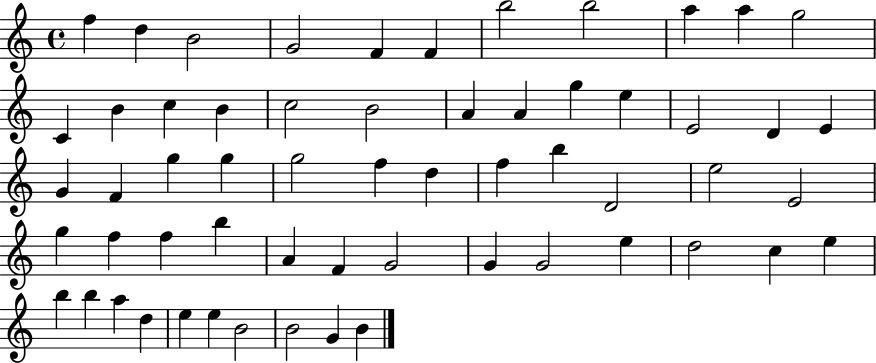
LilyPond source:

{
  \clef treble
  \time 4/4
  \defaultTimeSignature
  \key c \major
  f''4 d''4 b'2 | g'2 f'4 f'4 | b''2 b''2 | a''4 a''4 g''2 | \break c'4 b'4 c''4 b'4 | c''2 b'2 | a'4 a'4 g''4 e''4 | e'2 d'4 e'4 | \break g'4 f'4 g''4 g''4 | g''2 f''4 d''4 | f''4 b''4 d'2 | e''2 e'2 | \break g''4 f''4 f''4 b''4 | a'4 f'4 g'2 | g'4 g'2 e''4 | d''2 c''4 e''4 | \break b''4 b''4 a''4 d''4 | e''4 e''4 b'2 | b'2 g'4 b'4 | \bar "|."
}